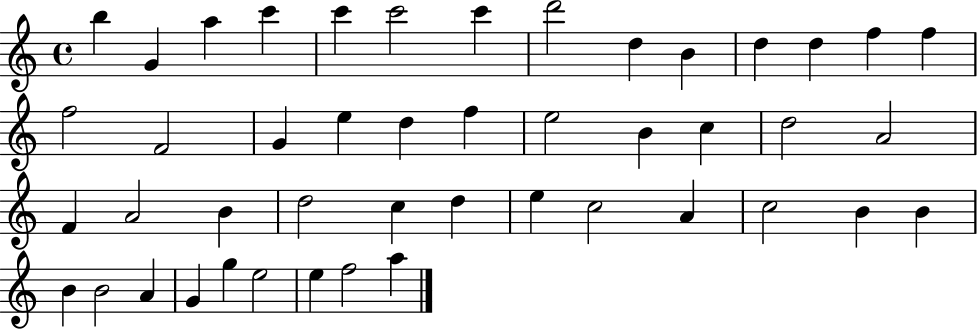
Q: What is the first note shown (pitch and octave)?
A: B5